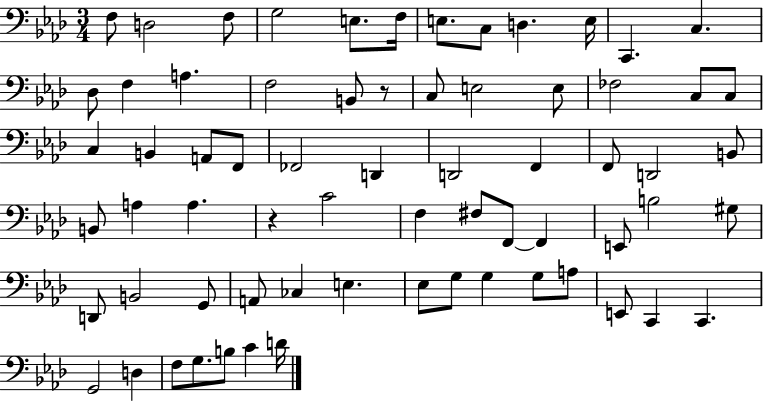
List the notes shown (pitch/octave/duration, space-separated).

F3/e D3/h F3/e G3/h E3/e. F3/s E3/e. C3/e D3/q. E3/s C2/q. C3/q. Db3/e F3/q A3/q. F3/h B2/e R/e C3/e E3/h E3/e Fb3/h C3/e C3/e C3/q B2/q A2/e F2/e Fb2/h D2/q D2/h F2/q F2/e D2/h B2/e B2/e A3/q A3/q. R/q C4/h F3/q F#3/e F2/e F2/q E2/e B3/h G#3/e D2/e B2/h G2/e A2/e Cb3/q E3/q. Eb3/e G3/e G3/q G3/e A3/e E2/e C2/q C2/q. G2/h D3/q F3/e G3/e. B3/e C4/q D4/s